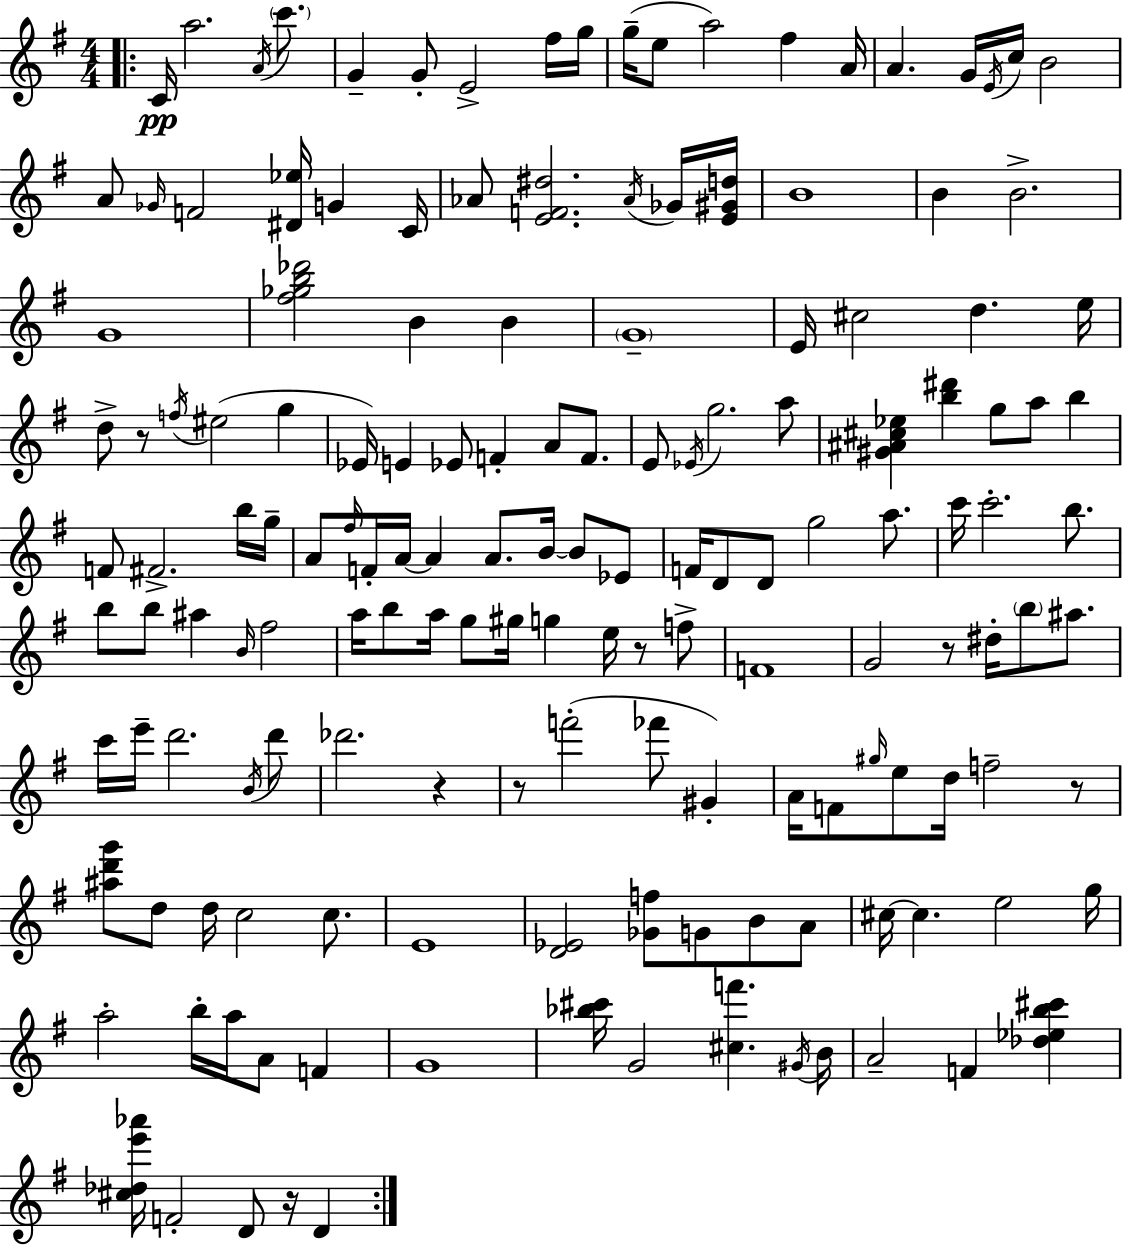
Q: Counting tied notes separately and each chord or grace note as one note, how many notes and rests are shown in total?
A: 155